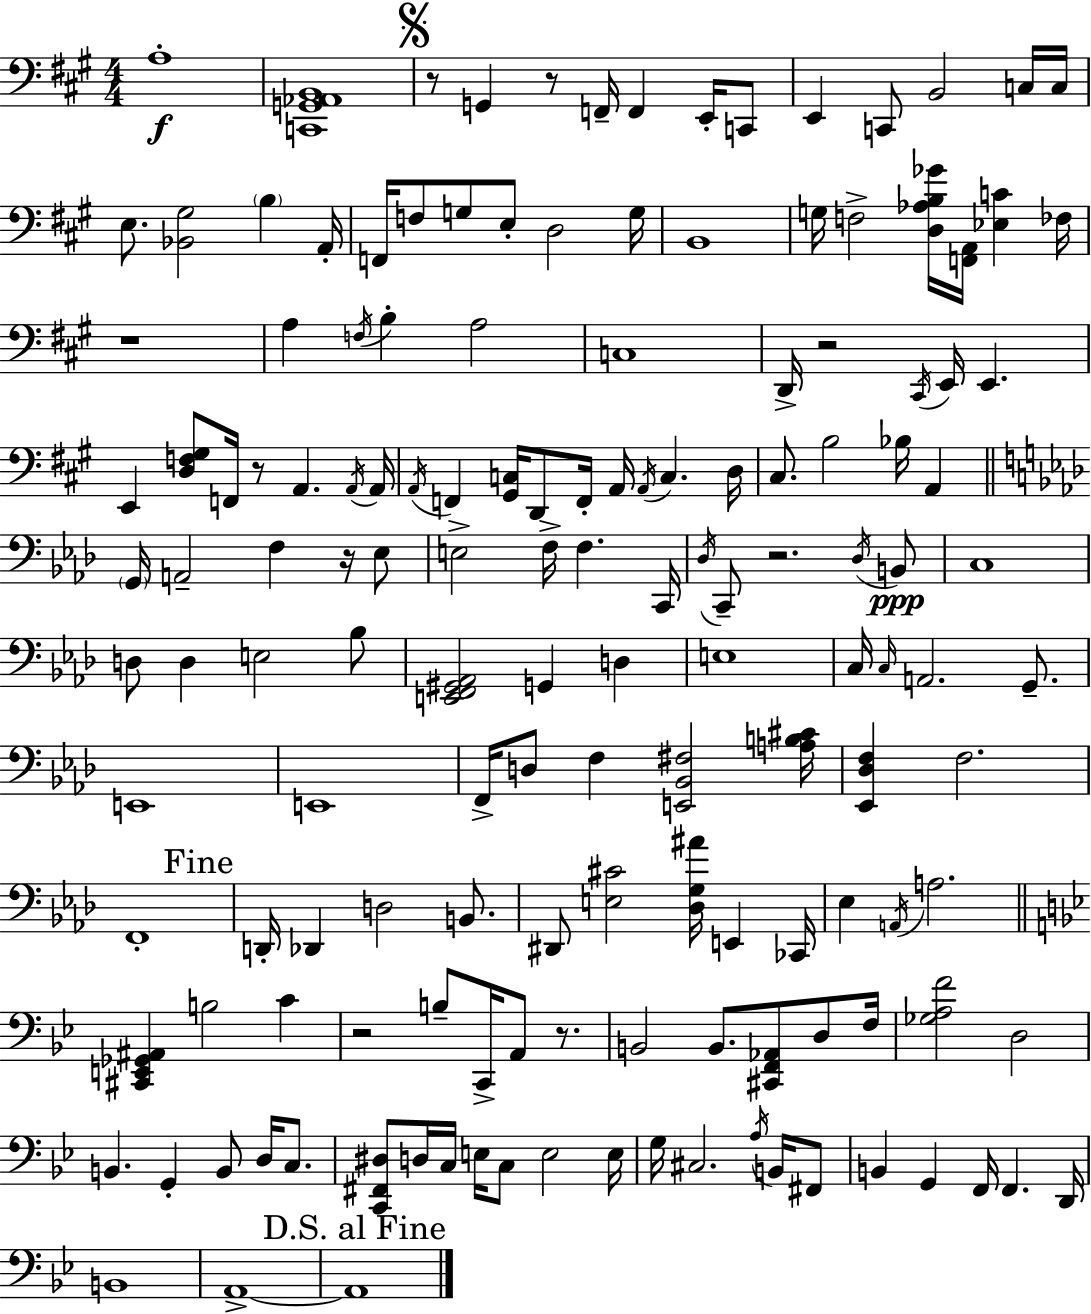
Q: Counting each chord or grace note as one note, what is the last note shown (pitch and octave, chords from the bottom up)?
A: A2